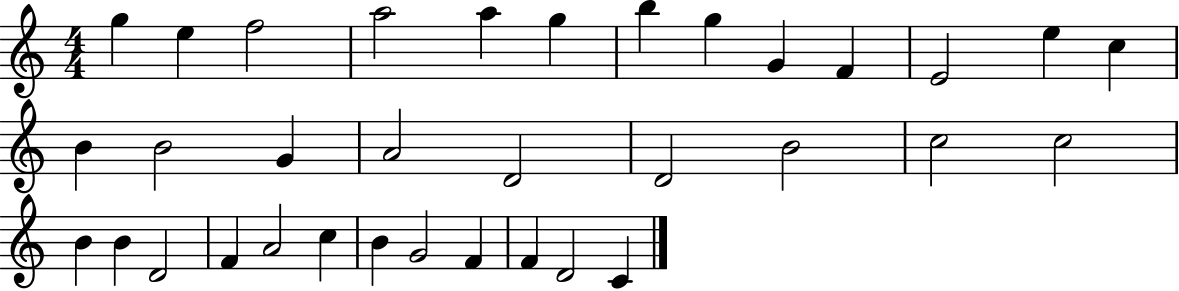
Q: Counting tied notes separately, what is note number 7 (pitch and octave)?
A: B5